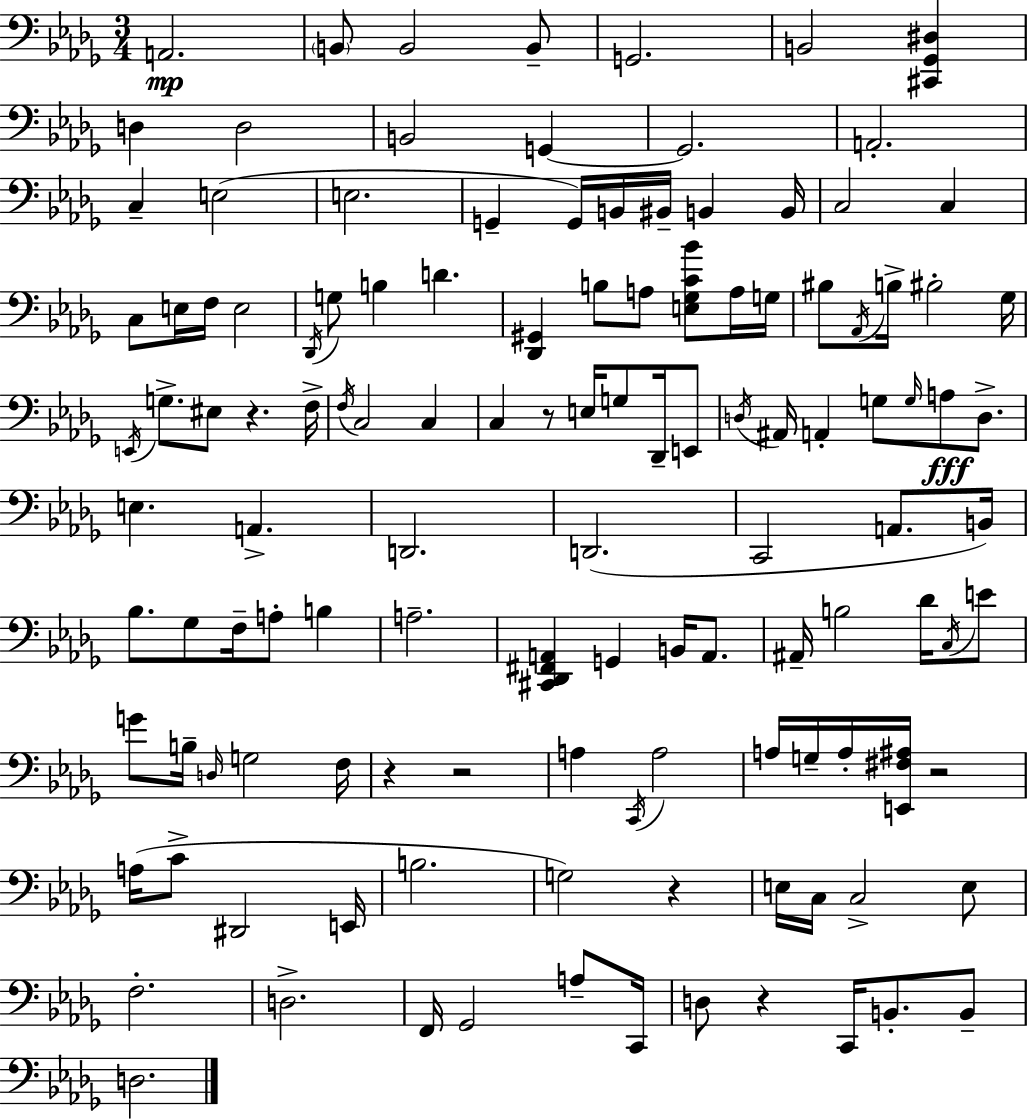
A2/h. B2/e B2/h B2/e G2/h. B2/h [C#2,Gb2,D#3]/q D3/q D3/h B2/h G2/q G2/h. A2/h. C3/q E3/h E3/h. G2/q G2/s B2/s B#2/s B2/q B2/s C3/h C3/q C3/e E3/s F3/s E3/h {Db2/s} G3/e B3/q D4/q. [Db2,G#2]/q B3/e A3/e [E3,Gb3,C4,Bb4]/e A3/s G3/s B#3/e {Ab2/s} B3/s B#3/h Gb3/s {E2/s} G3/e. E#3/e R/q. F3/s {F3/s} C3/h C3/q C3/q R/e E3/s G3/e Db2/s E2/e {D3/s} A#2/s A2/q G3/e {G3/s} A3/e D3/e. E3/q. A2/q. D2/h. D2/h. C2/h A2/e. B2/s Bb3/e. Gb3/e F3/s A3/e B3/q A3/h. [C#2,Db2,F#2,A2]/q G2/q B2/s A2/e. A#2/s B3/h Db4/s {C3/s} E4/e G4/e B3/s {D3/s} G3/h F3/s R/q R/h A3/q {C2/s} A3/h A3/s G3/s A3/s [E2,F#3,A#3]/s R/h A3/s C4/e D#2/h E2/s B3/h. G3/h R/q E3/s C3/s C3/h E3/e F3/h. D3/h. F2/s Gb2/h A3/e C2/s D3/e R/q C2/s B2/e. B2/e D3/h.